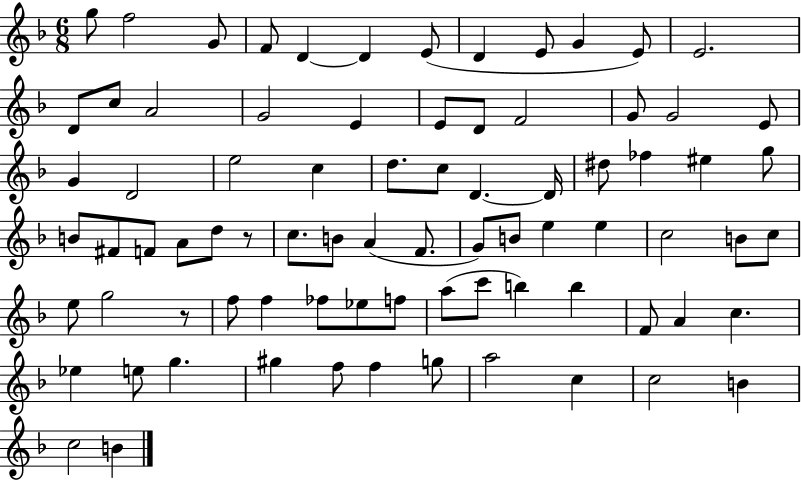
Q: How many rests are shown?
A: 2